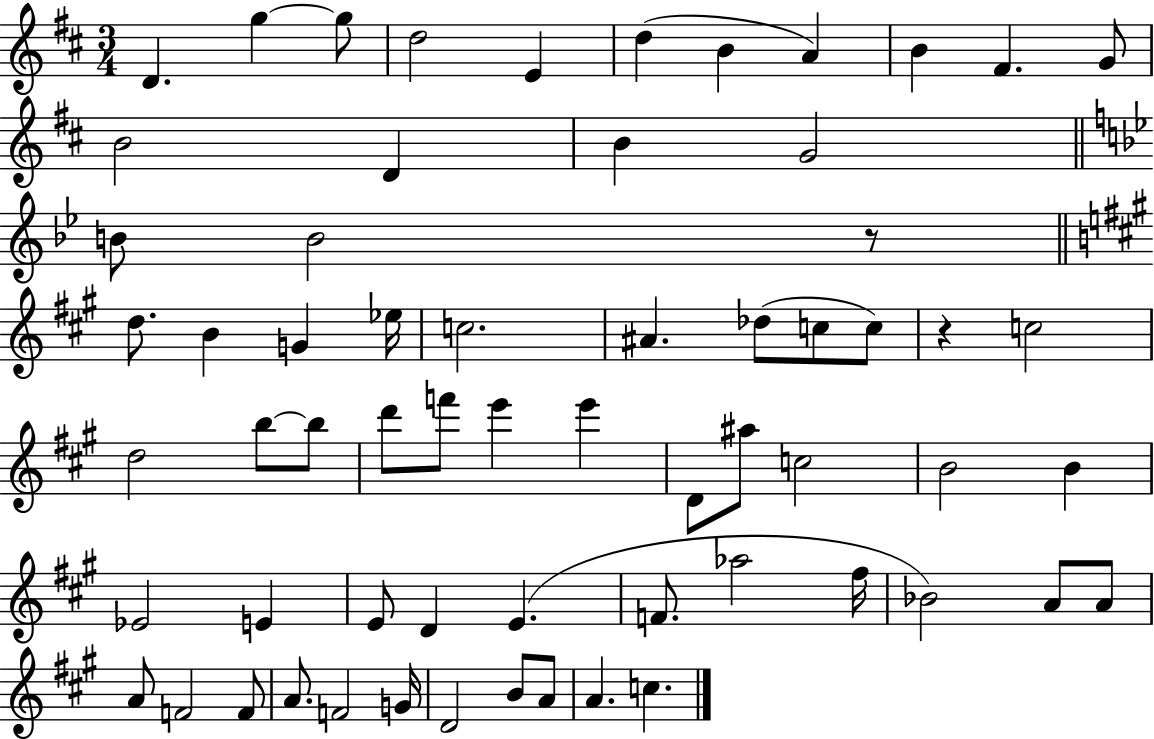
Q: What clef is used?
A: treble